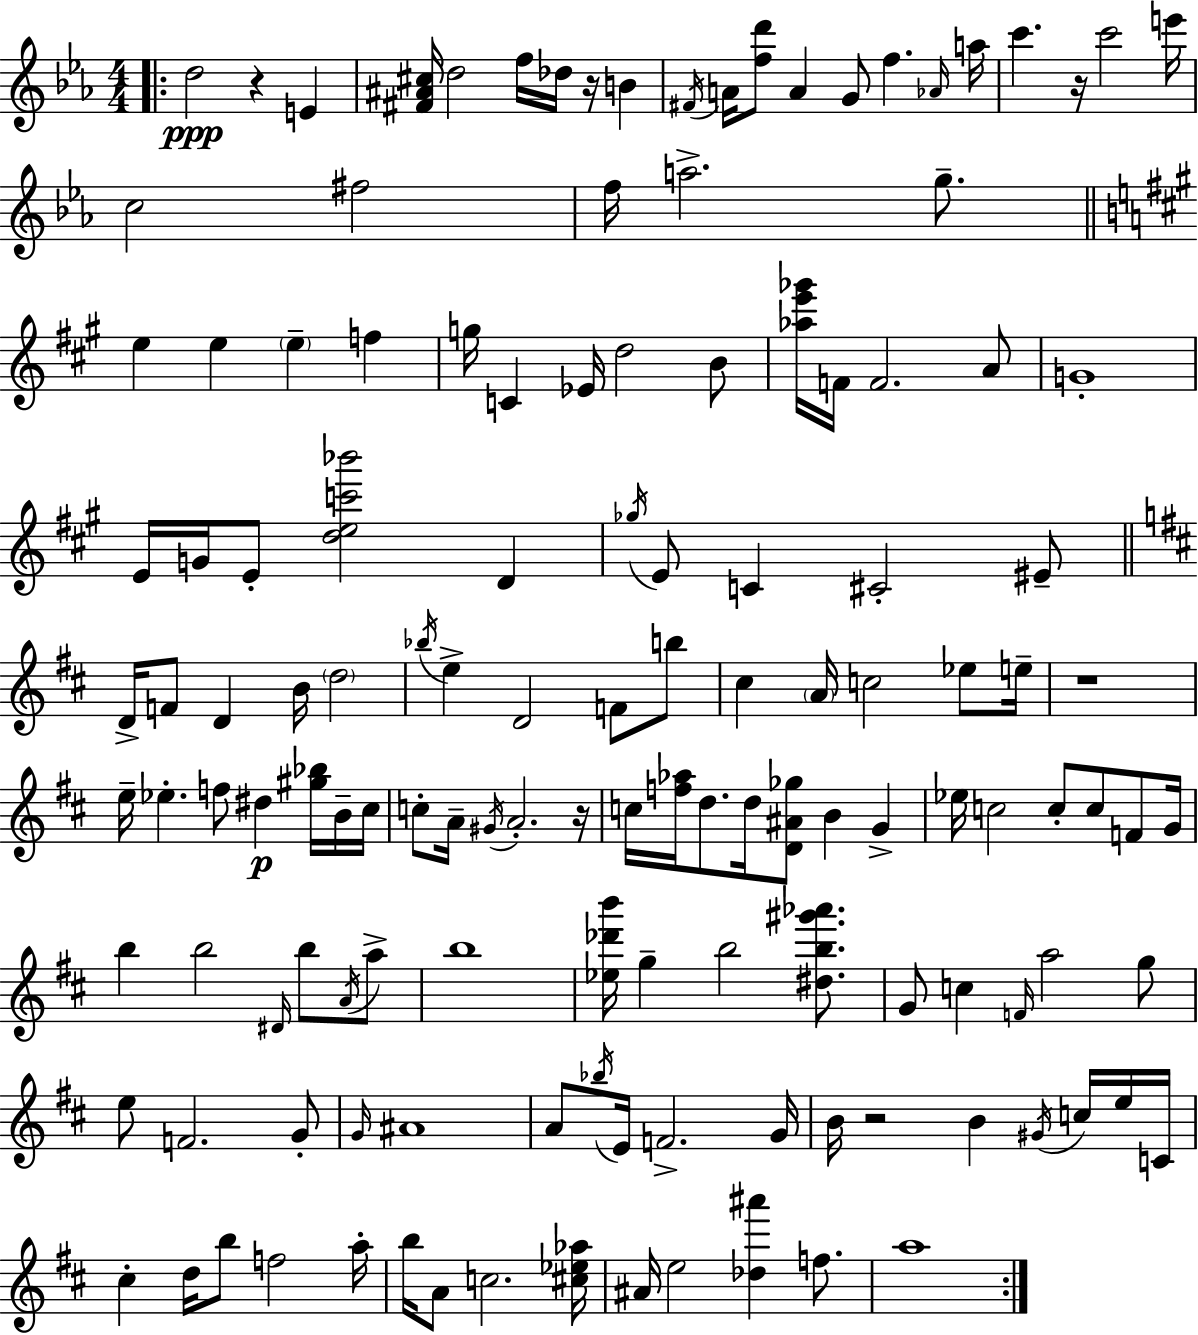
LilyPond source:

{
  \clef treble
  \numericTimeSignature
  \time 4/4
  \key ees \major
  \repeat volta 2 { \bar ".|:" d''2\ppp r4 e'4 | <fis' ais' cis''>16 d''2 f''16 des''16 r16 b'4 | \acciaccatura { fis'16 } a'16 <f'' d'''>8 a'4 g'8 f''4. \grace { aes'16 } a''16 | c'''4. r16 c'''2 e'''16 | \break c''2 fis''2 | f''16 a''2.-> g''8.-- | \bar "||" \break \key a \major e''4 e''4 \parenthesize e''4-- f''4 | g''16 c'4 ees'16 d''2 b'8 | <aes'' e''' ges'''>16 f'16 f'2. a'8 | g'1-. | \break e'16 g'16 e'8-. <d'' e'' c''' bes'''>2 d'4 | \acciaccatura { ges''16 } e'8 c'4 cis'2-. eis'8-- | \bar "||" \break \key d \major d'16-> f'8 d'4 b'16 \parenthesize d''2 | \acciaccatura { bes''16 } e''4-> d'2 f'8 b''8 | cis''4 \parenthesize a'16 c''2 ees''8 e''16-- | r1 | \break e''16-- ees''4.-. f''8 dis''4\p <gis'' bes''>16 b'16-- cis''16 | c''8-. a'16-- \acciaccatura { gis'16 } a'2.-. r16 | c''16 <f'' aes''>16 d''8. d''16 <d' ais' ges''>8 b'4 g'4-> | ees''16 c''2 c''8-. c''8 f'8 g'16 | \break b''4 b''2 \grace { dis'16 } b''8 \acciaccatura { a'16 } a''8-> | b''1 | <ees'' des''' b'''>16 g''4-- b''2 <dis'' b'' gis''' aes'''>8. | g'8 c''4 \grace { f'16 } a''2 g''8 | \break e''8 f'2. g'8-. | \grace { g'16 } ais'1 | a'8 \acciaccatura { bes''16 } e'16 f'2.-> g'16 | b'16 r2 b'4 \acciaccatura { gis'16 } c''16 e''16 c'16 | \break cis''4-. d''16 b''8 f''2 a''16-. | b''16 a'8 c''2. <cis'' ees'' aes''>16 | ais'16 e''2 <des'' ais'''>4 f''8. | a''1 | \break }
}